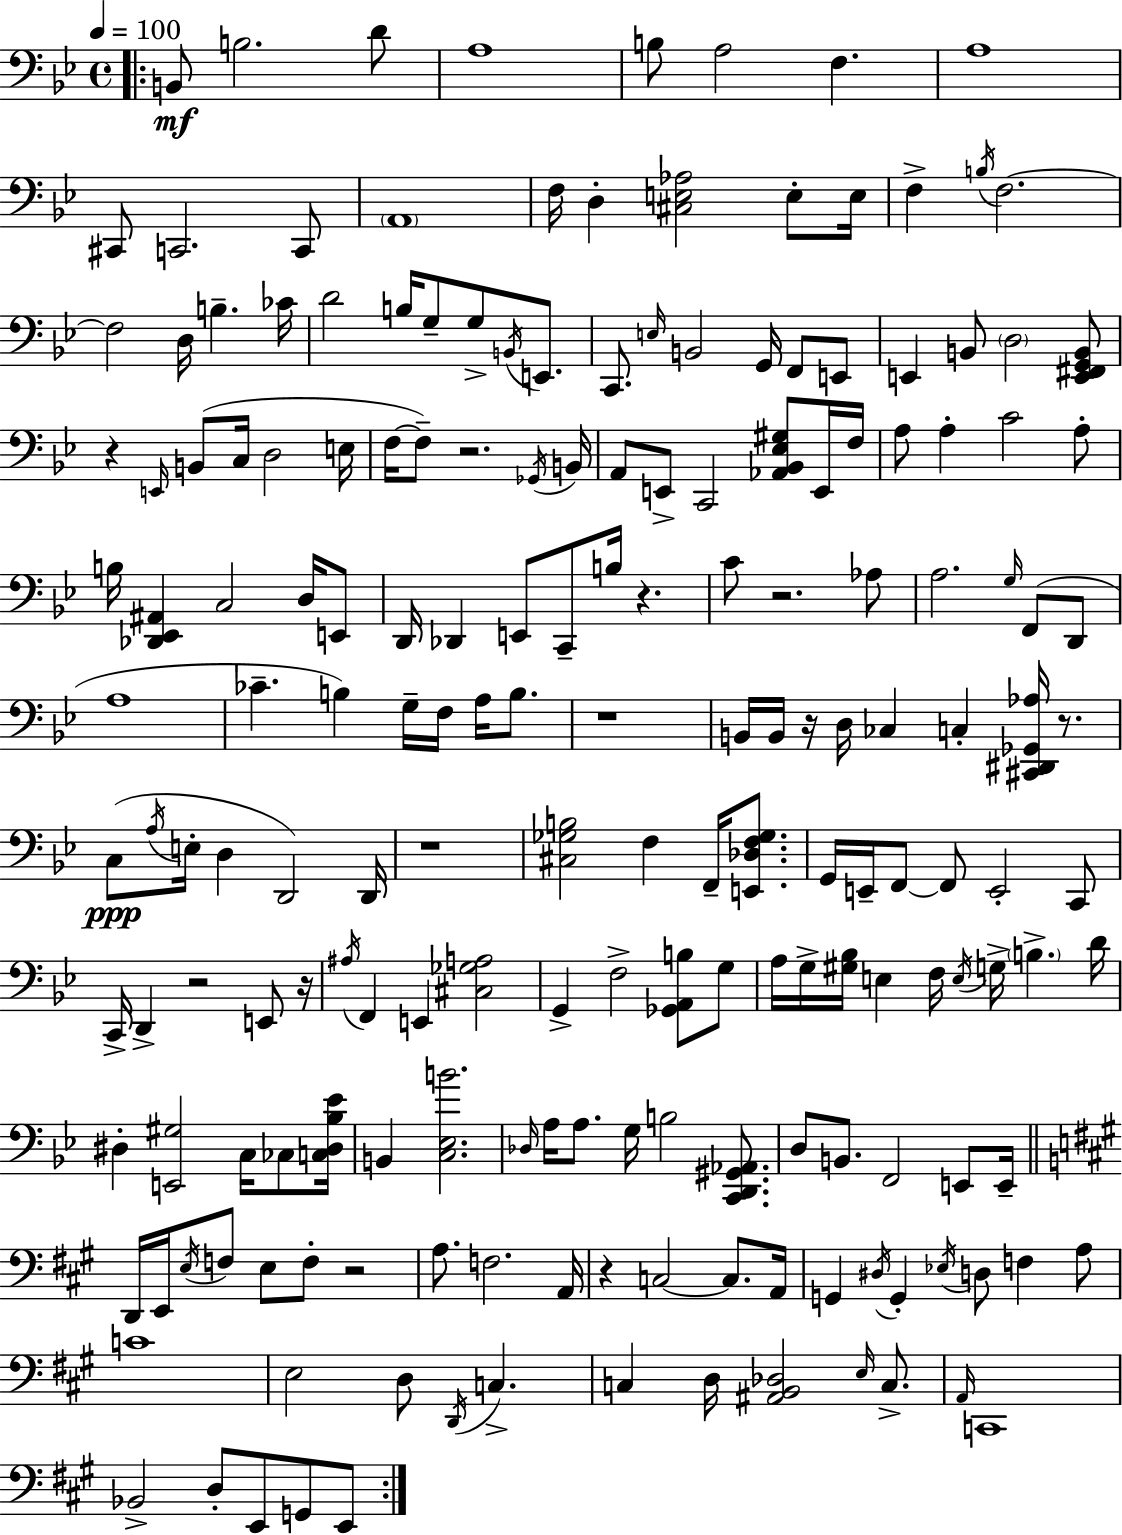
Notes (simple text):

B2/e B3/h. D4/e A3/w B3/e A3/h F3/q. A3/w C#2/e C2/h. C2/e A2/w F3/s D3/q [C#3,E3,Ab3]/h E3/e E3/s F3/q {B3/s} F3/h. F3/h D3/s B3/q. Cb4/s D4/h B3/s G3/e G3/e {B2/s} E2/e. C2/e. {E3/s} B2/h G2/s F2/e E2/e E2/q B2/e D3/h [E2,F#2,G2,B2]/e R/q {E2/s} B2/e C3/s D3/h E3/s F3/s F3/e R/h. {Gb2/s} B2/s A2/e E2/e C2/h [Ab2,Bb2,Eb3,G#3]/e E2/s F3/s A3/e A3/q C4/h A3/e B3/s [Db2,Eb2,A#2]/q C3/h D3/s E2/e D2/s Db2/q E2/e C2/e B3/s R/q. C4/e R/h. Ab3/e A3/h. {G3/s} F2/e D2/e A3/w Cb4/q. B3/q G3/s F3/s A3/s B3/e. R/w B2/s B2/s R/s D3/s Cb3/q C3/q [C#2,D#2,Gb2,Ab3]/s R/e. C3/e {A3/s} E3/s D3/q D2/h D2/s R/w [C#3,Gb3,B3]/h F3/q F2/s [E2,Db3,F3,Gb3]/e. G2/s E2/s F2/e F2/e E2/h C2/e C2/s D2/q R/h E2/e R/s {A#3/s} F2/q E2/q [C#3,Gb3,A3]/h G2/q F3/h [Gb2,A2,B3]/e G3/e A3/s G3/s [G#3,Bb3]/s E3/q F3/s {E3/s} G3/s B3/q. D4/s D#3/q [E2,G#3]/h C3/s Cb3/e [C3,D#3,Bb3,Eb4]/s B2/q [C3,Eb3,B4]/h. {Db3/s} A3/s A3/e. G3/s B3/h [C2,D2,G#2,Ab2]/e. D3/e B2/e. F2/h E2/e E2/s D2/s E2/s {E3/s} F3/e E3/e F3/e R/h A3/e. F3/h. A2/s R/q C3/h C3/e. A2/s G2/q {D#3/s} G2/q {Eb3/s} D3/e F3/q A3/e C4/w E3/h D3/e {D2/s} C3/q. C3/q D3/s [A#2,B2,Db3]/h {E3/s} C3/e. {A2/s} C2/w Bb2/h D3/e E2/e G2/e E2/e